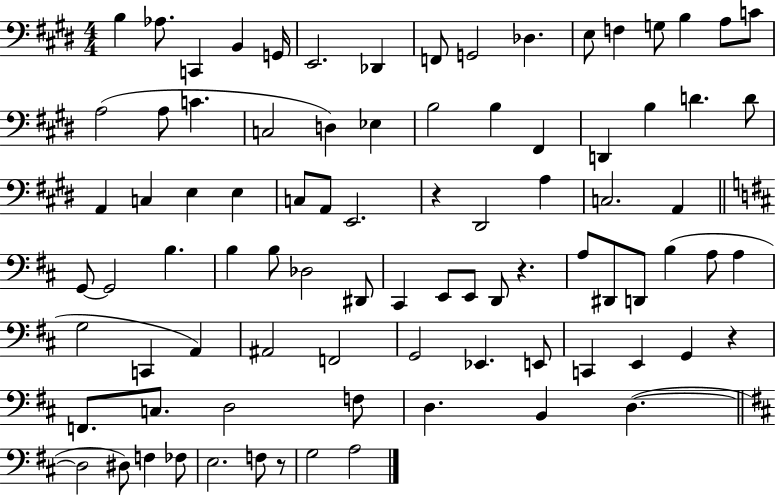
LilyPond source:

{
  \clef bass
  \numericTimeSignature
  \time 4/4
  \key e \major
  b4 aes8. c,4 b,4 g,16 | e,2. des,4 | f,8 g,2 des4. | e8 f4 g8 b4 a8 c'8 | \break a2( a8 c'4. | c2 d4) ees4 | b2 b4 fis,4 | d,4 b4 d'4. d'8 | \break a,4 c4 e4 e4 | c8 a,8 e,2. | r4 dis,2 a4 | c2. a,4 | \break \bar "||" \break \key b \minor g,8~ g,2 b4. | b4 b8 des2 dis,8 | cis,4 e,8 e,8 d,8 r4. | a8 dis,8 d,8 b4( a8 a4 | \break g2 c,4 a,4) | ais,2 f,2 | g,2 ees,4. e,8 | c,4 e,4 g,4 r4 | \break f,8. c8. d2 f8 | d4. b,4 d4.~( | \bar "||" \break \key d \major d2 dis8) f4 fes8 | e2. f8 r8 | g2 a2 | \bar "|."
}